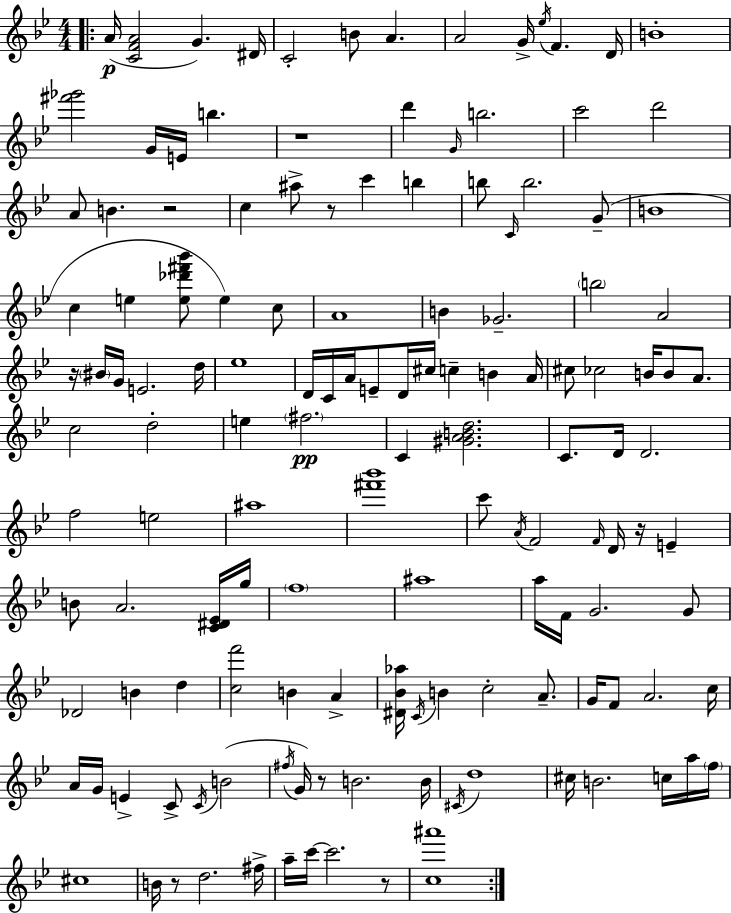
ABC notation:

X:1
T:
M:4/4
L:1/8
K:Gm
|: (!p!A/2 [CFA]4 G3) ^D/2 | .C4 =B A3 | A4 !accent!G/2 {/e/2} F3 D/2 | .=B8 |
[^f'_g']4 =G/2 =E/2 =b3 | z8 | d'2 {G/2} =b6 | c'4 d'4 |
A =B3 z4 | c2 !accent!^a z c'2 =b2 | =b {C/2} =b6 (!tenuto!G | =B8 |
c2 =e2 [=e_d'^f'b'] =e2) c | A8 | =B2 !tenuto!_G6 | =b4 A4 |
z/2 ^B/2 G/2 =E6 d/2 | e8 | D/2 C/2 A/2 !tenuto!=E D/2 ^c/2 !tenuto!=c2 =B2 A/2 | ^c _c4 =B/2 =B A3/2 |
c4 .d4 | =e2 !pp!^f6 | C2 [^GA=Bd]6 | C3/2 D/2 D6 |
f4 =e4 | ^a8 | [^f'b']8 | c' {/A/2} F4 {F/2} D/2 z/2 !tenuto!=E2 |
=B A6 [C^DE]/2 g/2 | f8 | ^a8 | a/2 F/2 G6 G |
_D4 =B2 =d2 | [cf']4 =B2 !accent!A2 | [^DB_a]/2 {/C/2} =B2 .c4 !tenuto!=A3/2 | G/2 F A6 c/2 |
A/2 G/2 !accent!=E2 !accent!C {/C/2} (=B4 | {/^f/2} G/2) z =B6 =B/2 | {/^C/2} d8 | ^c/2 =B6 =c/2 a/2 f/2 |
^c8 | =B/2 z d6 !accent!^f/2 | !tenuto!a/2 c'/2- c'6 z | [c^a']8 :|